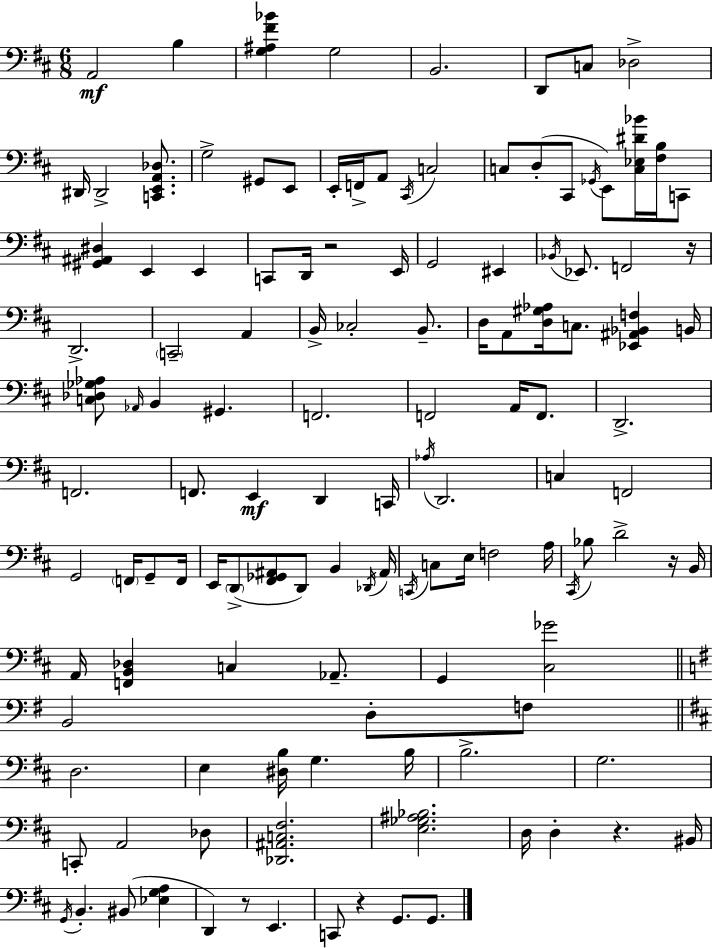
A2/h B3/q [G3,A#3,F#4,Bb4]/q G3/h B2/h. D2/e C3/e Db3/h D#2/s D#2/h [C2,E2,A2,Db3]/e. G3/h G#2/e E2/e E2/s F2/s A2/e {C#2/s} C3/h C3/e D3/e C#2/e {Gb2/s} E2/e [C3,Eb3,D#4,Bb4]/s [F#3,B3]/s C2/e [G#2,A#2,D#3]/q E2/q E2/q C2/e D2/s R/h E2/s G2/h E#2/q {Bb2/s} Eb2/e. F2/h R/s D2/h. C2/h A2/q B2/s Cb3/h B2/e. D3/s A2/e [D3,G#3,Ab3]/s C3/e. [Eb2,A#2,Bb2,F3]/q B2/s [C3,Db3,Gb3,Ab3]/e {Ab2/s} B2/q G#2/q. F2/h. F2/h A2/s F2/e. D2/h. F2/h. F2/e. E2/q D2/q C2/s {Ab3/s} D2/h. C3/q F2/h G2/h F2/s G2/e F2/s E2/s D2/e [F#2,Gb2,A#2]/e D2/e B2/q {Db2/s} A#2/s {C2/s} C3/e E3/s F3/h A3/s {C#2/s} Bb3/e D4/h R/s B2/s A2/s [F2,B2,Db3]/q C3/q Ab2/e. G2/q [C#3,Gb4]/h B2/h D3/e F3/e D3/h. E3/q [D#3,B3]/s G3/q. B3/s B3/h. G3/h. C2/e A2/h Db3/e [Db2,A#2,C3,F#3]/h. [E3,Gb3,A#3,Bb3]/h. D3/s D3/q R/q. B#2/s {G2/s} B2/q. B#2/e [Eb3,G3,A3]/q D2/q R/e E2/q. C2/e R/q G2/e. G2/e.